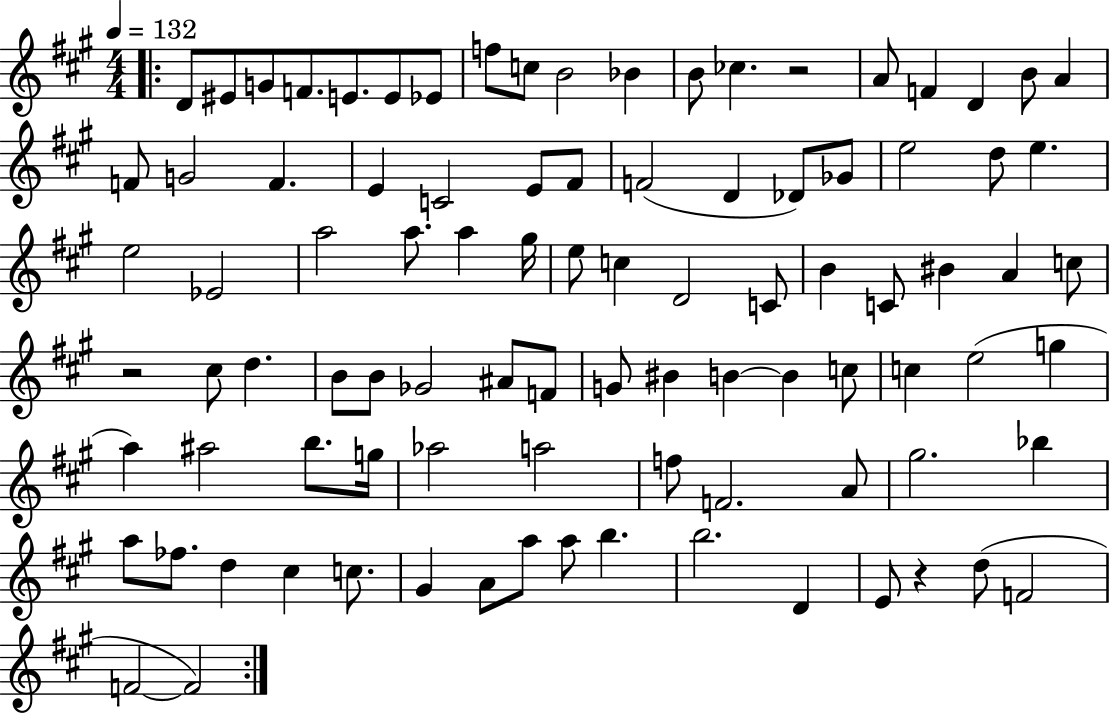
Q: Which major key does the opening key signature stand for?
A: A major